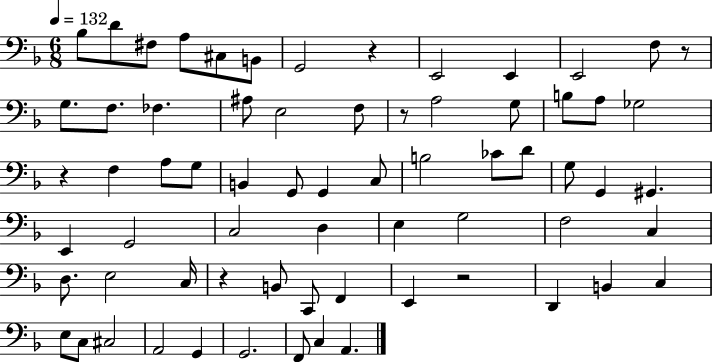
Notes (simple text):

Bb3/e D4/e F#3/e A3/e C#3/e B2/e G2/h R/q E2/h E2/q E2/h F3/e R/e G3/e. F3/e. Fb3/q. A#3/e E3/h F3/e R/e A3/h G3/e B3/e A3/e Gb3/h R/q F3/q A3/e G3/e B2/q G2/e G2/q C3/e B3/h Cb4/e D4/e G3/e G2/q G#2/q. E2/q G2/h C3/h D3/q E3/q G3/h F3/h C3/q D3/e. E3/h C3/s R/q B2/e C2/e F2/q E2/q R/h D2/q B2/q C3/q E3/e C3/e C#3/h A2/h G2/q G2/h. F2/e C3/q A2/q.